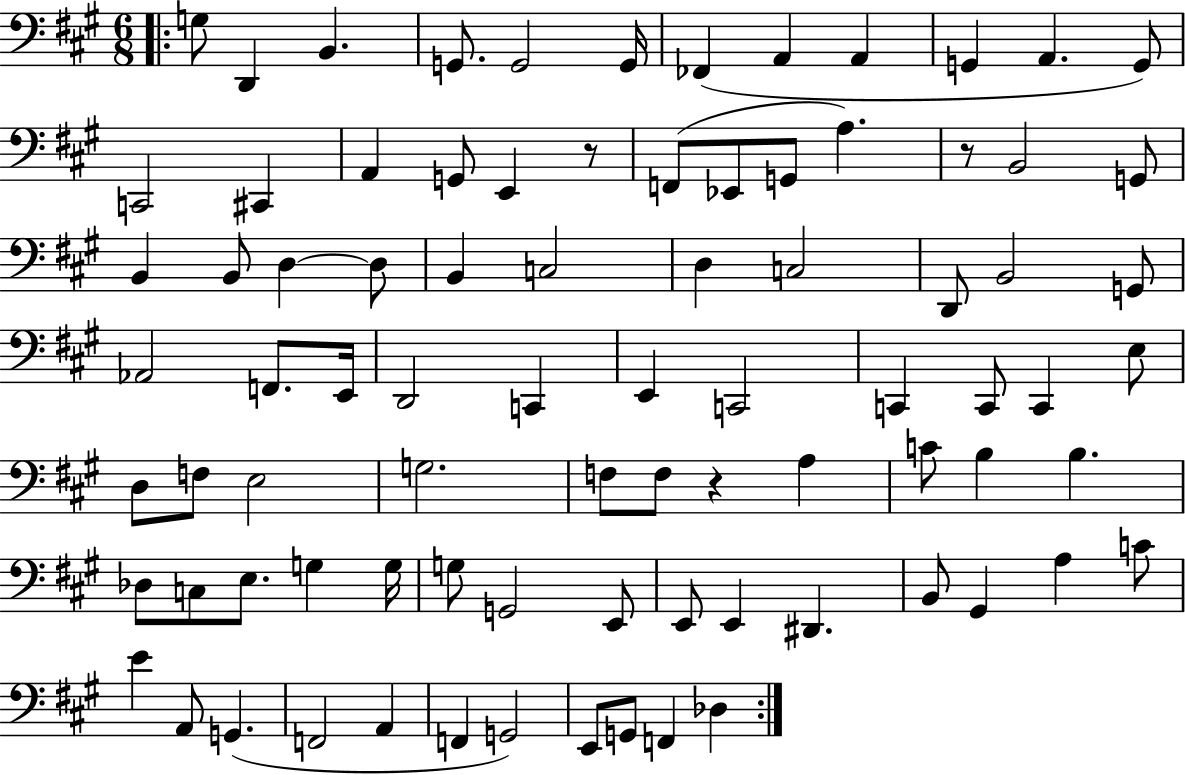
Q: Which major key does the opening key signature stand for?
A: A major